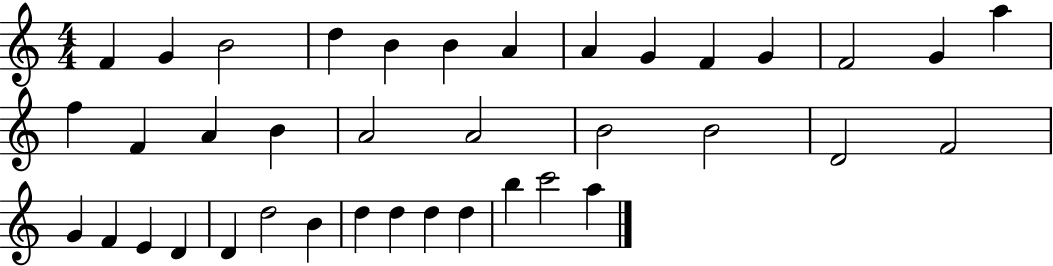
{
  \clef treble
  \numericTimeSignature
  \time 4/4
  \key c \major
  f'4 g'4 b'2 | d''4 b'4 b'4 a'4 | a'4 g'4 f'4 g'4 | f'2 g'4 a''4 | \break f''4 f'4 a'4 b'4 | a'2 a'2 | b'2 b'2 | d'2 f'2 | \break g'4 f'4 e'4 d'4 | d'4 d''2 b'4 | d''4 d''4 d''4 d''4 | b''4 c'''2 a''4 | \break \bar "|."
}